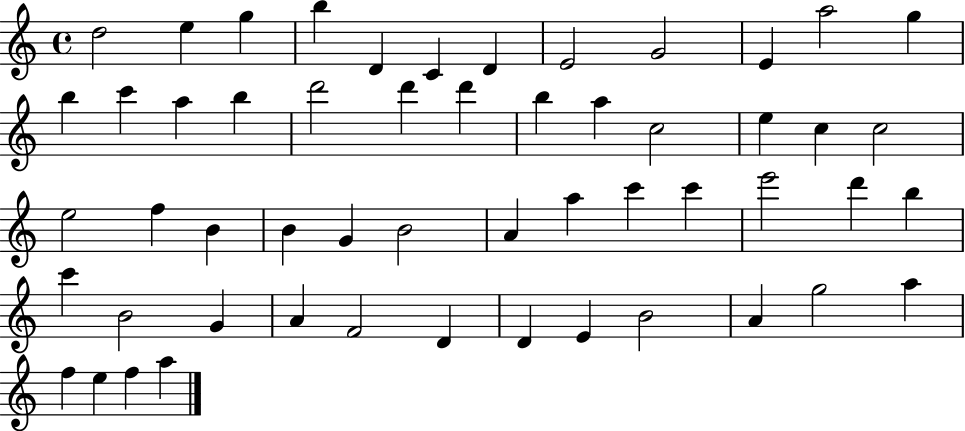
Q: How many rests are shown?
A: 0